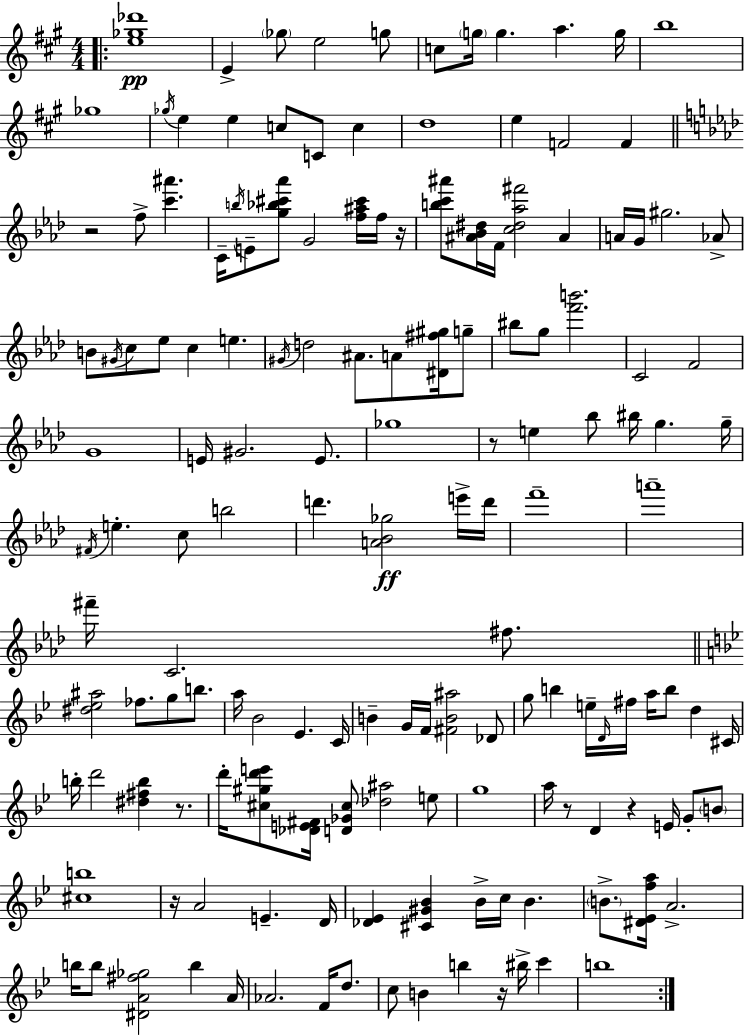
X:1
T:
M:4/4
L:1/8
K:A
|: !pp![e_g_d']8 | !accent!E2 _g e4 =g | =c =g/2 =g3 a3 =g/2 | b8 |
_g8 | {/_g/2} e2 e2 =c =C =c2 | d8 | e2 =F4 =F2 ||
K:Fm
z4 !accent!f [c'^a']3 | !tenuto!C/2 {/=b/2} !tenuto!=E [g_b^c'a'] G4 [f^a^c']/2 f/2 z/2 | [=bc'^a'] [^A_B^d]/2 F/2 [c^d_a^f']4 ^A2 | =A/2 G/2 ^g6 !accent!_A |
=B {/^G/2} c e c2 =e3 | {/^G/2} =d4 ^A3/2 =A [^D^f^g]/2 !tenuto!=g | ^b g [f'=b']6 | C4 F4 |
G8 | =E/2 ^G6 =E3/2 | _g8 | z =e2 b ^b/2 g3 !tenuto!g/2 |
{/^F/2} .=e3 c =b4 | =d'3 !ff![=AB_g]4 !accent!=e'/2 =d'/2 | !tenuto!f'8 | !tenuto!=a'8 |
!tenuto!^f'/2 C6 ^f3/2 ||
K:Bb
[^de^a]4 _f3/2 g =b3/2 | a/2 B4 E3 C/2 | !tenuto!=B2 G/2 F/2 [^F=B^a]4 _D | g =b2 !tenuto!=e/2 {D/2} ^f/2 a/2 =b d2 ^C/2 |
.=b/2 d'4 [^d^f=b]2 z3/2 | .d'/2 [^c^gd'=e'] [_D=E^F]/2 [=D_G^c] [_d^a]4 =e | g8 | a/2 z D2 z2 =E/2 .G =B |
[^c=b]8 | z/2 A4 !tenuto!=E3 D/2 | [_DE]2 [^C^GB]2 !accent!B/2 =c/2 B3 | !accent!=B3/2 [^DEfa]/2 !accent!A6 |
=b/2 =b [^DA^f_g]4 =b2 A/2 | _A6 F/2 d3/2 | c =B2 =b2 z/2 !accent!^b/2 c'2 | =b8 :|